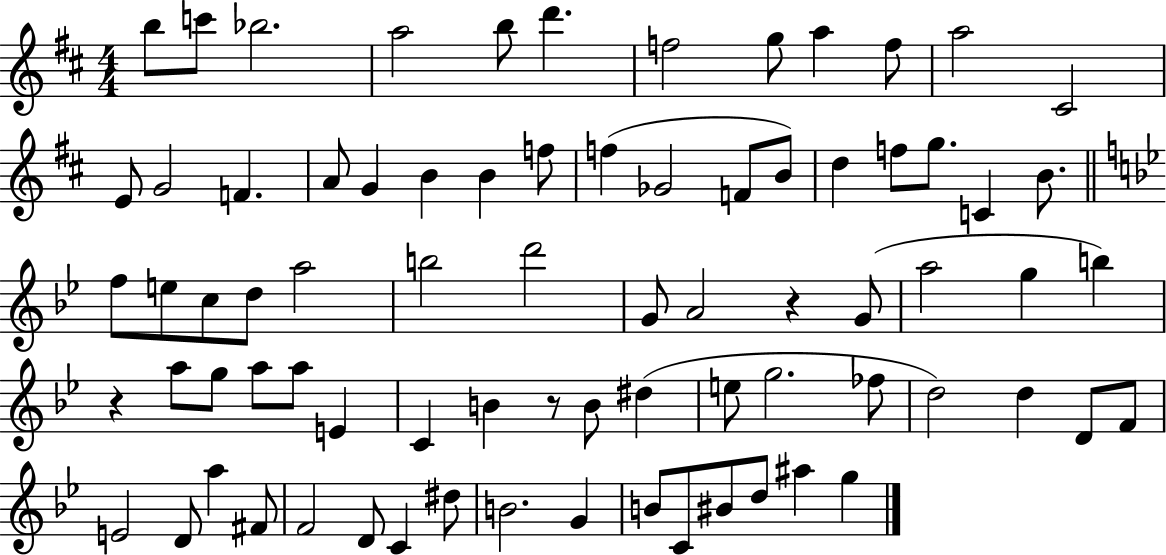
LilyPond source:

{
  \clef treble
  \numericTimeSignature
  \time 4/4
  \key d \major
  b''8 c'''8 bes''2. | a''2 b''8 d'''4. | f''2 g''8 a''4 f''8 | a''2 cis'2 | \break e'8 g'2 f'4. | a'8 g'4 b'4 b'4 f''8 | f''4( ges'2 f'8 b'8) | d''4 f''8 g''8. c'4 b'8. | \break \bar "||" \break \key bes \major f''8 e''8 c''8 d''8 a''2 | b''2 d'''2 | g'8 a'2 r4 g'8( | a''2 g''4 b''4) | \break r4 a''8 g''8 a''8 a''8 e'4 | c'4 b'4 r8 b'8 dis''4( | e''8 g''2. fes''8 | d''2) d''4 d'8 f'8 | \break e'2 d'8 a''4 fis'8 | f'2 d'8 c'4 dis''8 | b'2. g'4 | b'8 c'8 bis'8 d''8 ais''4 g''4 | \break \bar "|."
}